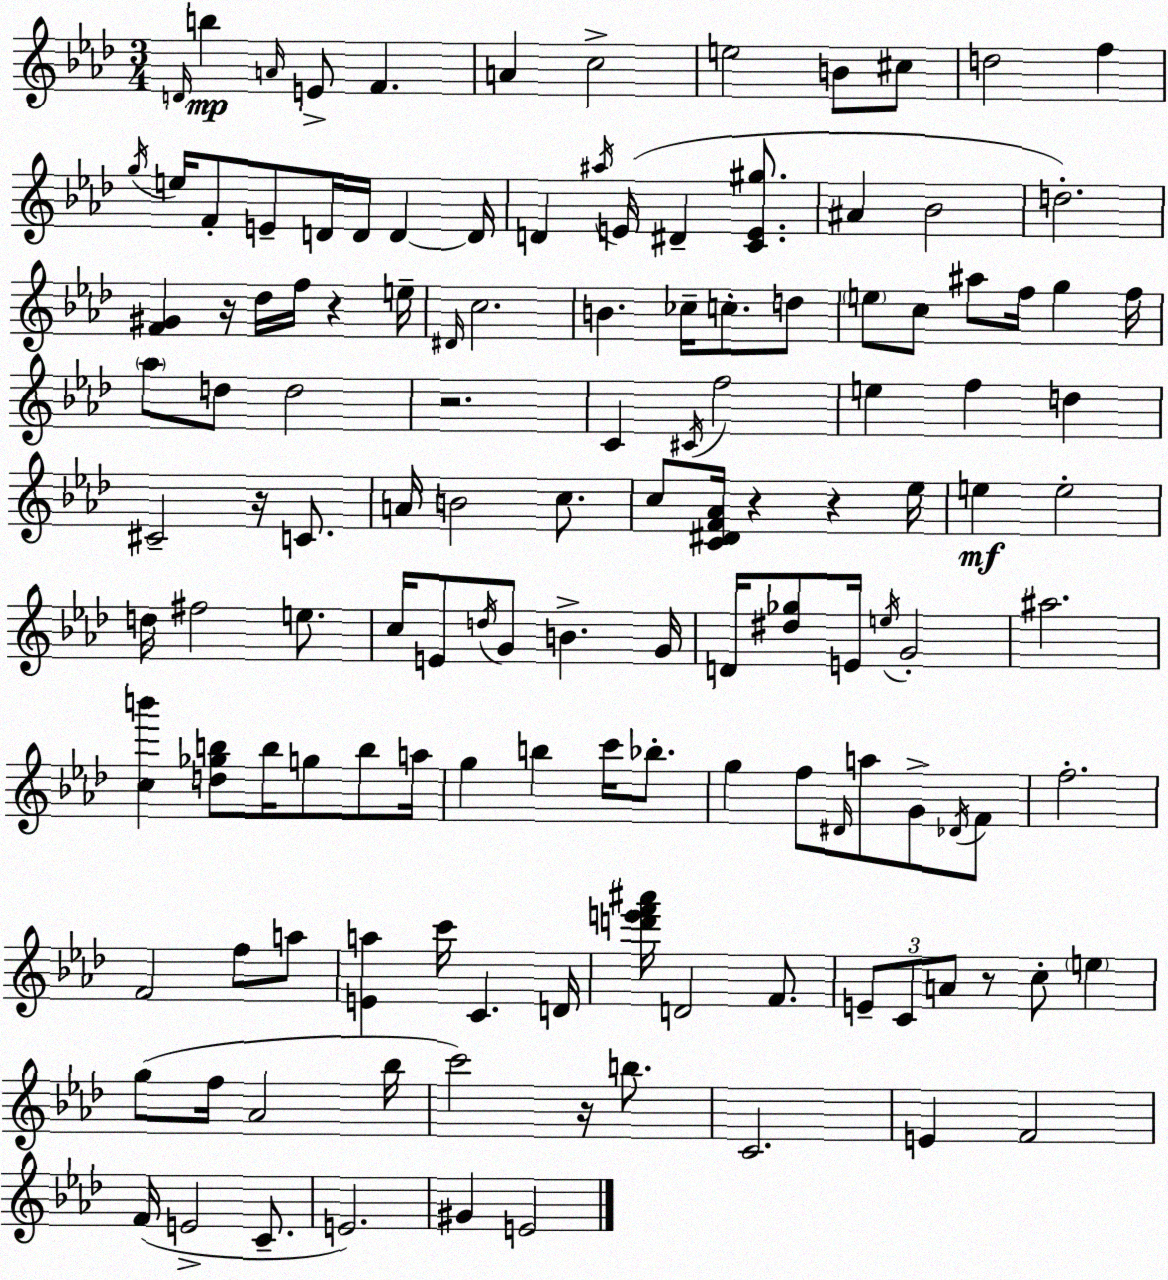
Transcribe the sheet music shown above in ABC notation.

X:1
T:
M:3/4
L:1/8
K:Fm
{=D/2} !mp!=b2 {=A/2} !accent!=E F3 | =A2 !accent!c4 | =e4 =B ^c | =d4 f2 |
{/g/2} =e/2 .F !tenuto!=E =D/2 =D/2 =D2- =D/2 | =D2 {/^a/2} (=E/2 !tenuto!^D2 [C=E^g]3/2 | ^A2 B4 | .=d6) |
[F^G]2 z/2 d/2 f/2 z2 !tenuto!=e/2 | {^D/2} c6 | =B3 !tenuto!_c/2 .=c3/2 =d | =e c ^a f/2 g2 f/2 |
a =d =d4 | z6 | C2 {/^C/2} f4 | =e2 f2 =d2 |
!tenuto!^C4 z/2 =C3/2 | =A/2 =B4 c3/2 | c [C^DFA]/2 z2 z2 e/2 | !mf!=e2 .=e4 |
=d/2 ^f4 =e3/2 | c/2 =E {/=d/2} G !accent!=B3 G/2 | =D/2 [^d_g] =E/2 {/=e/2} .=G4 | ^a6 |
[c=b']2 [=d_g=b] =b/2 =g =b =a/2 | g2 =b2 c'/2 ._b3/2 | g2 f {^D/2} =a !accent!G {/_D/2} F | .f6 |
F4 f =a | [=E=a]2 c'/2 C3 =D/2 | [=d'=e'f'^a']/2 =D4 F3/2 | (3!tenuto!=E C =A z .c =e2 |
(g f/2 A4 b/2 | c'4) z/2 =b3/2 | C6 | =E2 F4 |
(F/2 !accent!=E4 !tenuto!C3/2 | =E6) | ^G2 =E4 |]